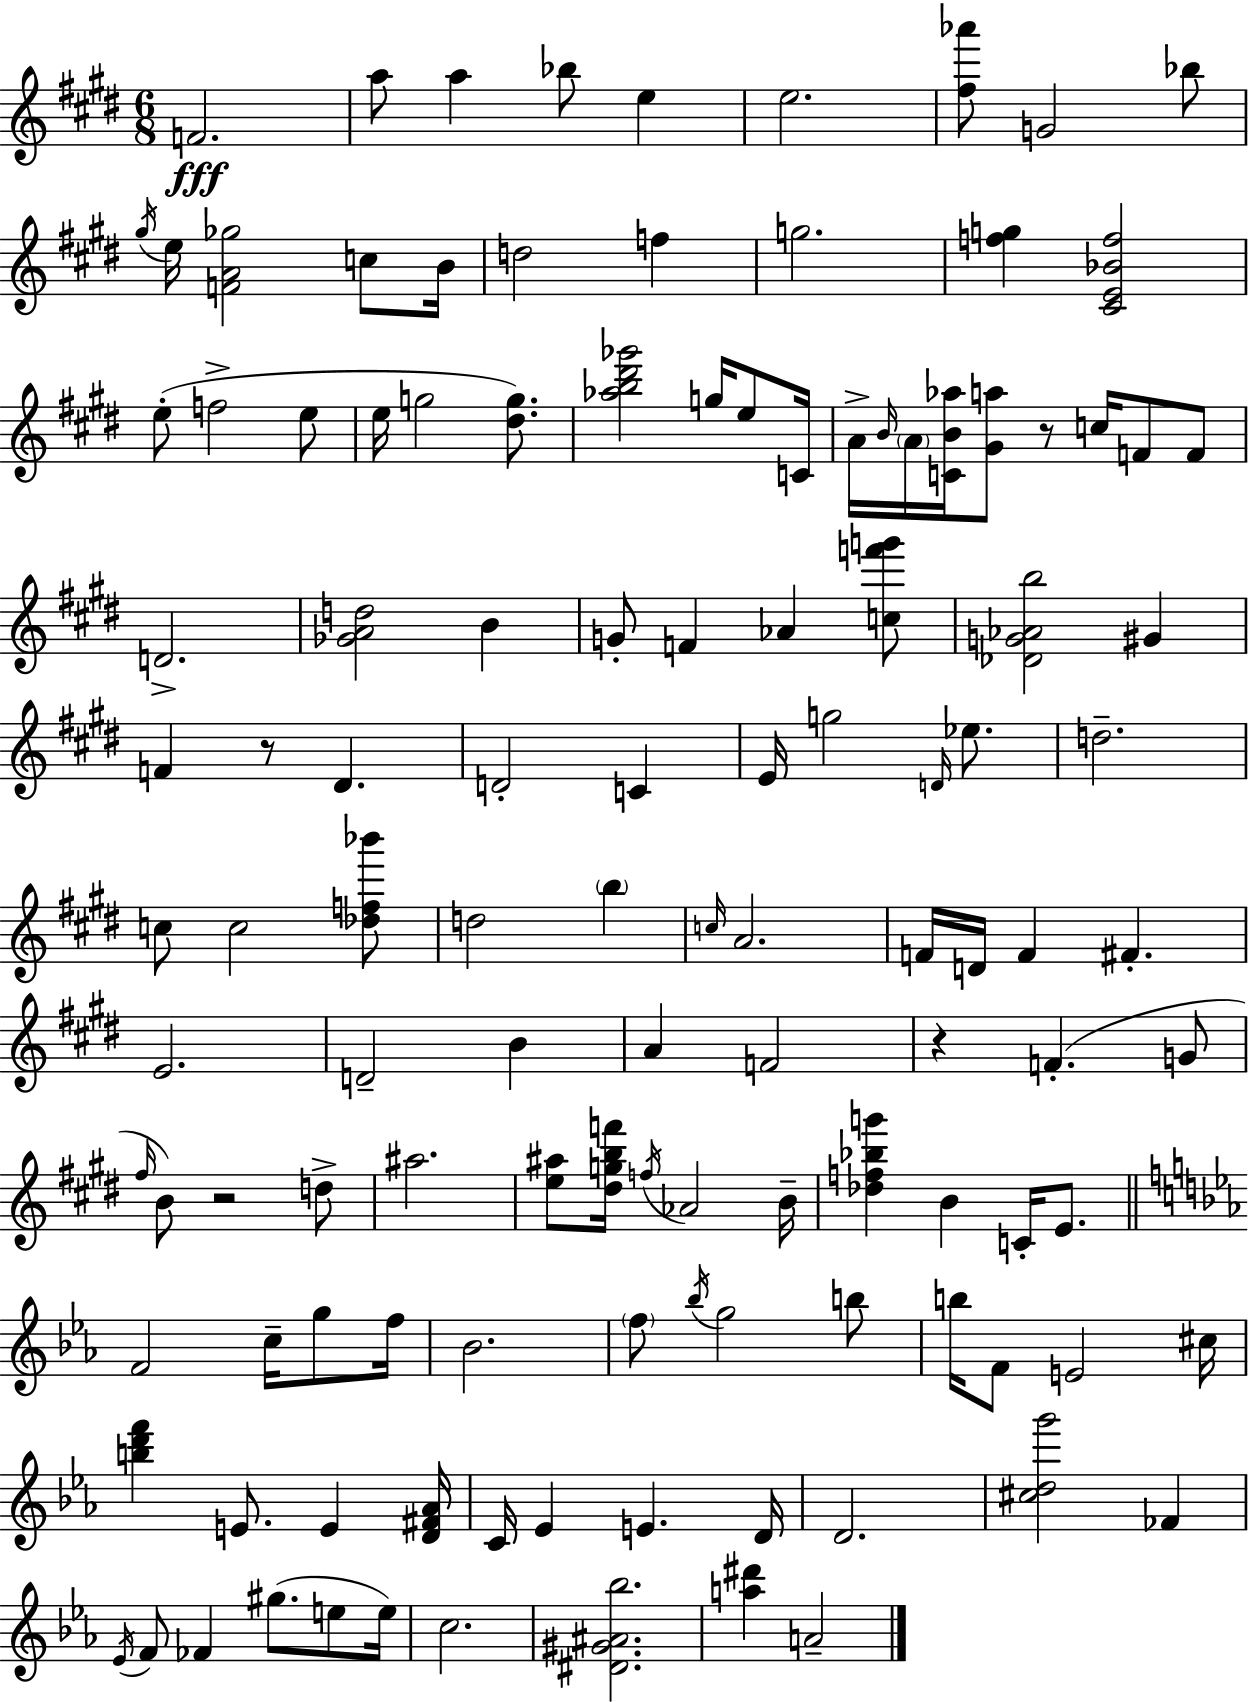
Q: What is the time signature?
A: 6/8